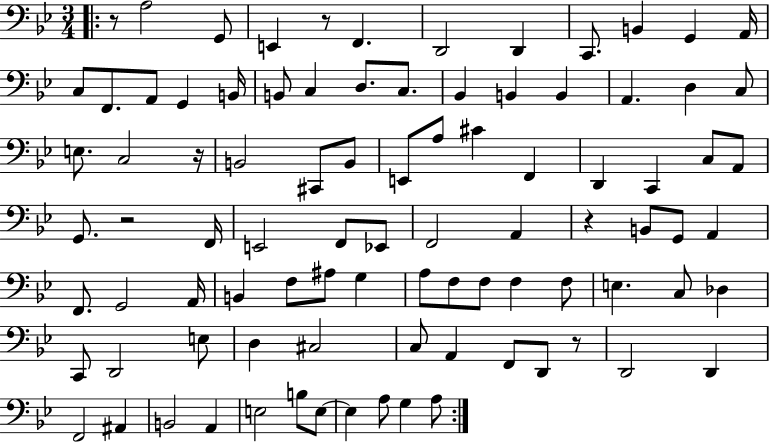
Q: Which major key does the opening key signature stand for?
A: Bb major